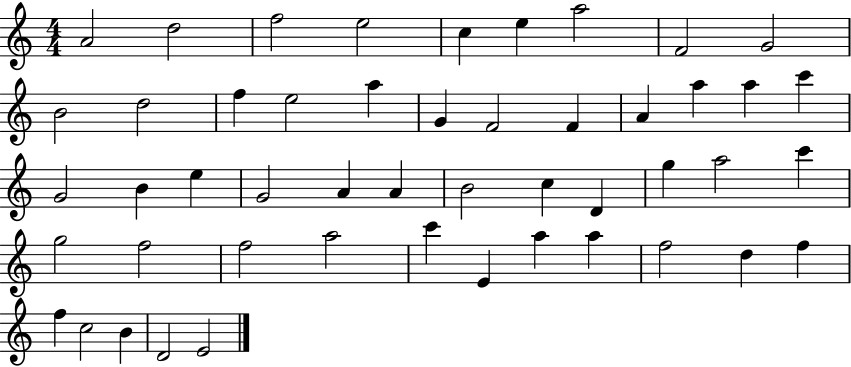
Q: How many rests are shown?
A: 0